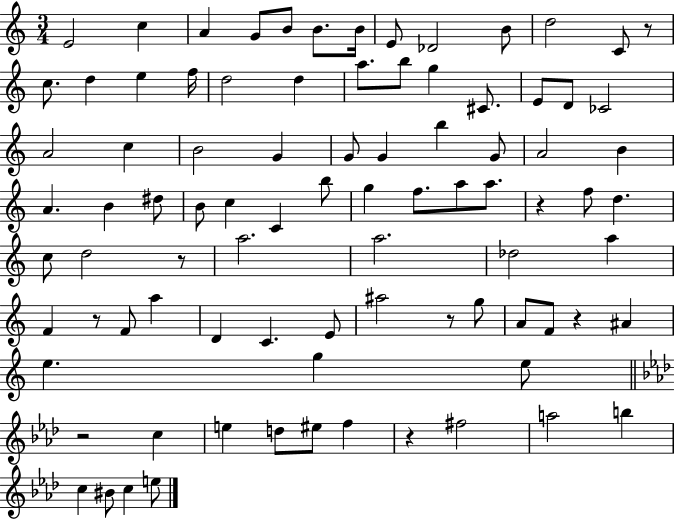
X:1
T:
M:3/4
L:1/8
K:C
E4 c2 | A2 G B B3/2 B/2 | E _D4 B | d4 C z |
c3/2 d2 e2 f/2 | d4 d2 | a3/2 b g2 ^C3/2 | E D _C4 |
A4 c2 | B4 G2 | G G2 b2 G | A4 B2 |
A3 B2 ^d | B c2 C2 b | g2 f3/2 a a3/2 | z2 f d3 |
c d4 z | a6 | a6 | _d4 a2 |
F2 z F a2 | D2 C3 E | ^a4 z g | A F z2 ^A2 |
e3 g2 e ||
K:Ab
z4 c2 | =e2 =d ^e f2 | z2 ^f4 | =a4 =b2 |
c2 ^B c2 =e |]